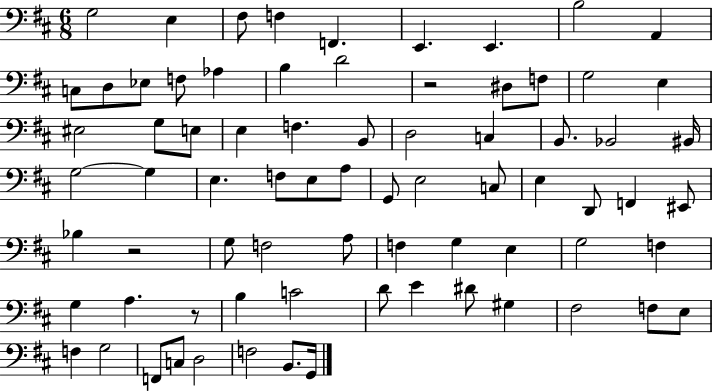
{
  \clef bass
  \numericTimeSignature
  \time 6/8
  \key d \major
  g2 e4 | fis8 f4 f,4. | e,4. e,4. | b2 a,4 | \break c8 d8 ees8 f8 aes4 | b4 d'2 | r2 dis8 f8 | g2 e4 | \break eis2 g8 e8 | e4 f4. b,8 | d2 c4 | b,8. bes,2 bis,16 | \break g2~ g4 | e4. f8 e8 a8 | g,8 e2 c8 | e4 d,8 f,4 eis,8 | \break bes4 r2 | g8 f2 a8 | f4 g4 e4 | g2 f4 | \break g4 a4. r8 | b4 c'2 | d'8 e'4 dis'8 gis4 | fis2 f8 e8 | \break f4 g2 | f,8 c8 d2 | f2 b,8. g,16 | \bar "|."
}